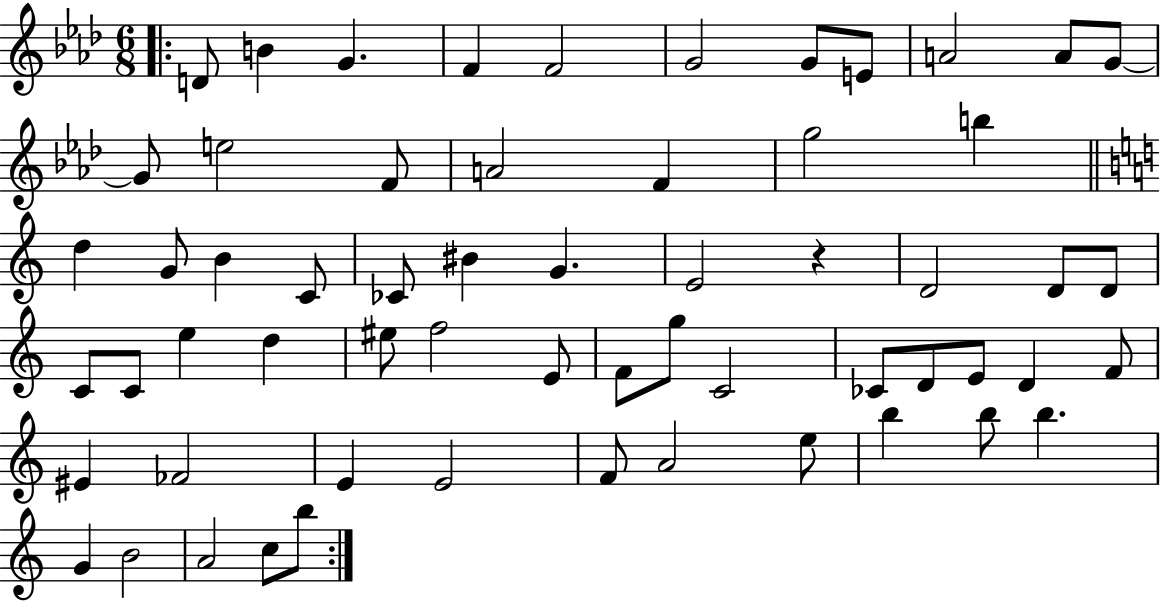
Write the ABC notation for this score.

X:1
T:
M:6/8
L:1/8
K:Ab
|: =D =B2 G3 | F2 F4 | G4 G =E | =A4 =A G- |
G =e4 F | =A4 F2 | g4 =b2 ||
K:Am
d2 G B2 C | _C ^B2 G3 | E4 z2 | D4 D D |
C C e2 d2 | ^e f4 =E | F g C4 | _C D E D2 F |
^E2 _F4 | E2 E4 | F A4 e | b2 b b3 |
G2 B4 | A4 c b :|